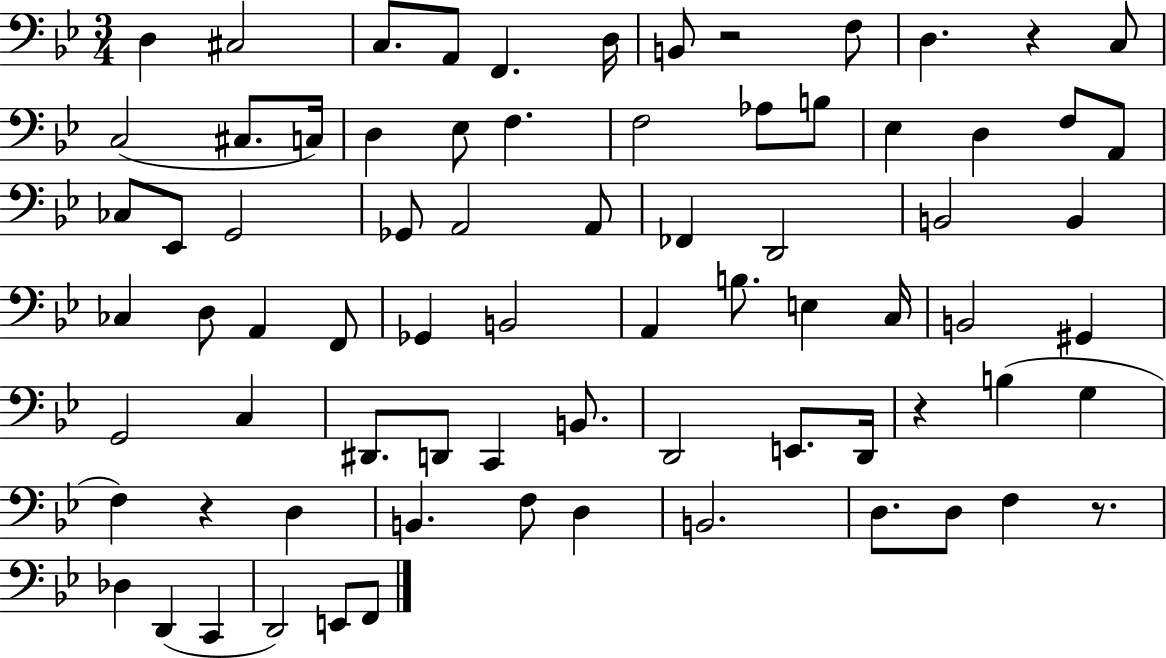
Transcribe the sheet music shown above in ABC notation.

X:1
T:
M:3/4
L:1/8
K:Bb clef=bass
D,2 ^C,4 | C,3/2 A,, F,,3 D,/2 | =B,, z4 F, | D,3 z2 C, |
(C,4 ^C,3/2 =C,/2) | D,2 E, F,3 | F,4 _A, =B, | E,2 D,2 F, A,, |
_C, E,, G,,4 | _G,, A,,4 A,, | _F,,2 D,,4 | =B,,4 =B,,2 |
_C,2 D, A,,2 F,, | _G,,2 =B,,4 | A,,2 =B,3/2 =E,2 C,/2 | =B,,4 ^G,,2 |
G,,4 C,2 | ^D,,3/2 =D,, C,,2 =B,,3/2 | D,,4 =E,,3/2 D,,/2 | z2 (=B,2 G,2 |
F,2) z2 D,2 | =B,,3 F, D,2 | =B,,6 | D,3/2 D, F,2 z3/2 |
_D,2 (=D,,2 C,,2 | D,,4) =E,, F,, |]